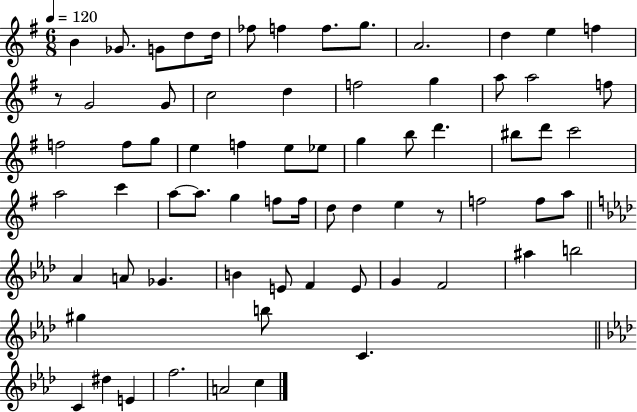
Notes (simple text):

B4/q Gb4/e. G4/e D5/e D5/s Fb5/e F5/q F5/e. G5/e. A4/h. D5/q E5/q F5/q R/e G4/h G4/e C5/h D5/q F5/h G5/q A5/e A5/h F5/e F5/h F5/e G5/e E5/q F5/q E5/e Eb5/e G5/q B5/e D6/q. B#5/e D6/e C6/h A5/h C6/q A5/e A5/e. G5/q F5/e F5/s D5/e D5/q E5/q R/e F5/h F5/e A5/e Ab4/q A4/e Gb4/q. B4/q E4/e F4/q E4/e G4/q F4/h A#5/q B5/h G#5/q B5/e C4/q. C4/q D#5/q E4/q F5/h. A4/h C5/q